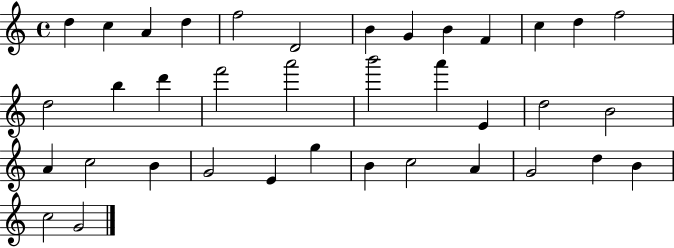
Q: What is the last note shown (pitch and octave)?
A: G4